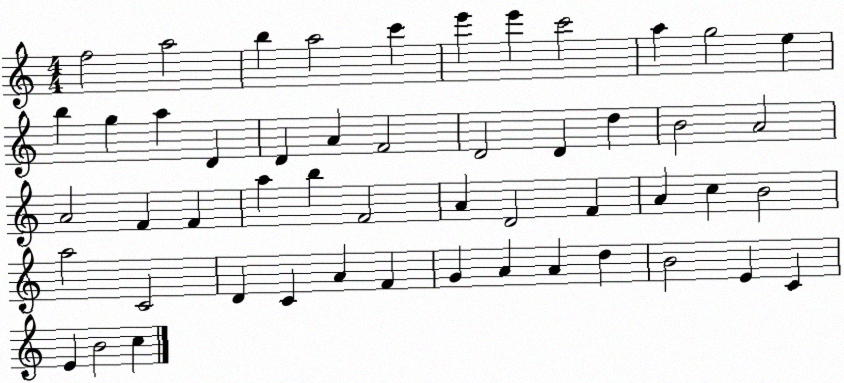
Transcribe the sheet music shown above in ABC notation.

X:1
T:
M:4/4
L:1/8
K:C
f4 a4 | b2 a4 c'2 | e'2 e'2 c'4 | a2 g4 e2 |
b2 g2 a2 D2 | D2 A2 F4 | D4 D2 d2 | B4 A4 |
A4 F2 F2 | a2 b2 F4 | A2 D4 F2 | A2 c2 B4 |
a4 C4 | D2 C2 A2 F2 | G2 A2 A2 d2 | B4 E2 C2 |
E2 B4 c2 |]